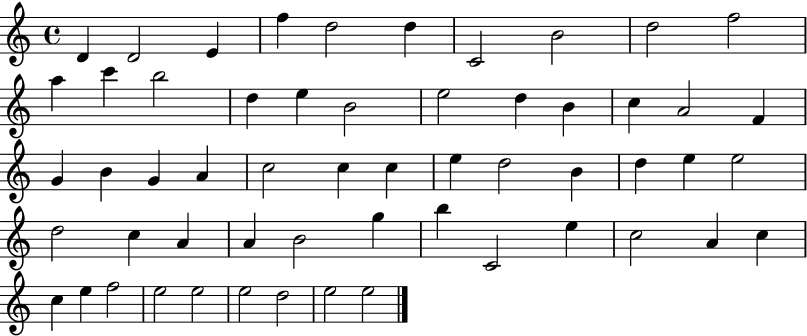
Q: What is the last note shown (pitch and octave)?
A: E5